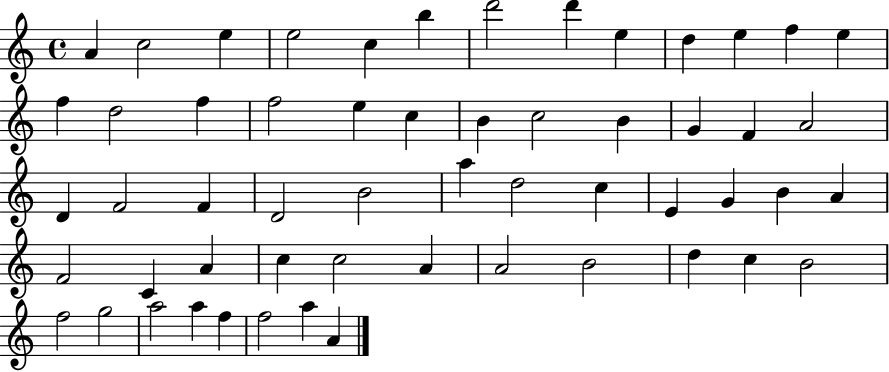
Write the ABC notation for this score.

X:1
T:
M:C
L:1/8
K:C
A2 c4 e2 | e4 c2 b2 | d'4 d'2 e2 | d2 e2 f2 e2 |
f2 d4 f2 | f4 e2 c2 | B2 c4 B2 | G2 F2 A4 |
D2 F4 F2 | D4 B4 | a2 d4 c2 | E2 G2 B2 A2 |
F4 C2 A2 | c2 c4 A2 | A4 B4 | d2 c2 B4 |
f4 g4 | a4 a2 f2 | f4 a2 A2 |]